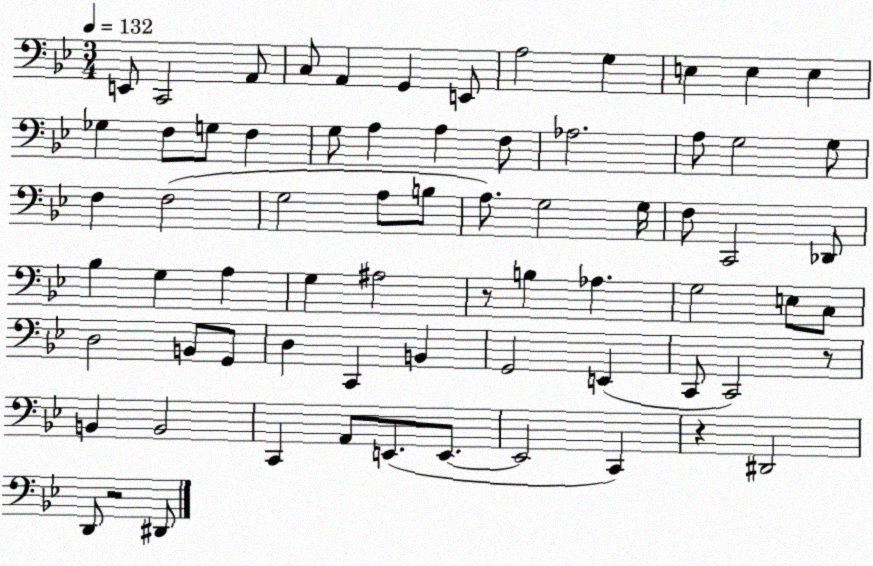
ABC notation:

X:1
T:
M:3/4
L:1/8
Q:1/4=132
K:Bb clef=bass
=E,, C,,4 A,, | C, A,,2 G,,2 =E,, | A,4 G,2 | =E,2 =E,2 =E,2 |
_G,2 F, =G, F,2 | G, A,2 A,2 F, | _A,6 | A, G,4 G, |
F,2 (F,4 | G,4 A, =B, | A,3/2) G,4 G,/2 | F, C,,4 _D,, |
B,2 G,2 A,2 | G,2 ^A,4 | z =B,2 _A,3 | G,4 =E, C, |
D,4 =B,, G,, | D,2 C,,2 =B,,2 | G,,4 (=E,,2 | C,, C,,4) z |
=B,,2 =B,,4 | C,,2 A,, (=E,,3/2 =E,,3/2- | =E,,4 C,,2) | z2 ^D,,4 |
D,, z4 ^D,, |]